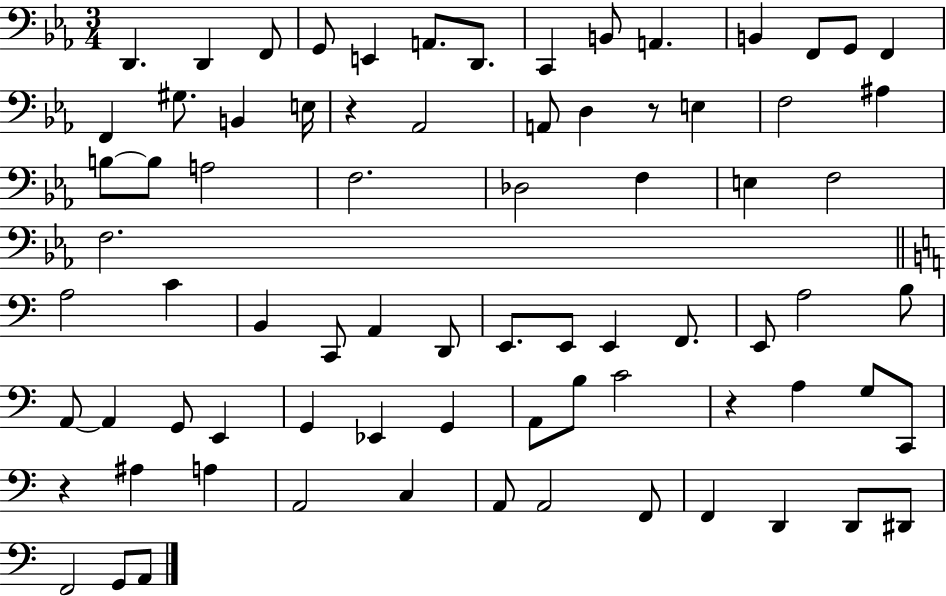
{
  \clef bass
  \numericTimeSignature
  \time 3/4
  \key ees \major
  d,4. d,4 f,8 | g,8 e,4 a,8. d,8. | c,4 b,8 a,4. | b,4 f,8 g,8 f,4 | \break f,4 gis8. b,4 e16 | r4 aes,2 | a,8 d4 r8 e4 | f2 ais4 | \break b8~ b8 a2 | f2. | des2 f4 | e4 f2 | \break f2. | \bar "||" \break \key c \major a2 c'4 | b,4 c,8 a,4 d,8 | e,8. e,8 e,4 f,8. | e,8 a2 b8 | \break a,8~ a,4 g,8 e,4 | g,4 ees,4 g,4 | a,8 b8 c'2 | r4 a4 g8 c,8 | \break r4 ais4 a4 | a,2 c4 | a,8 a,2 f,8 | f,4 d,4 d,8 dis,8 | \break f,2 g,8 a,8 | \bar "|."
}